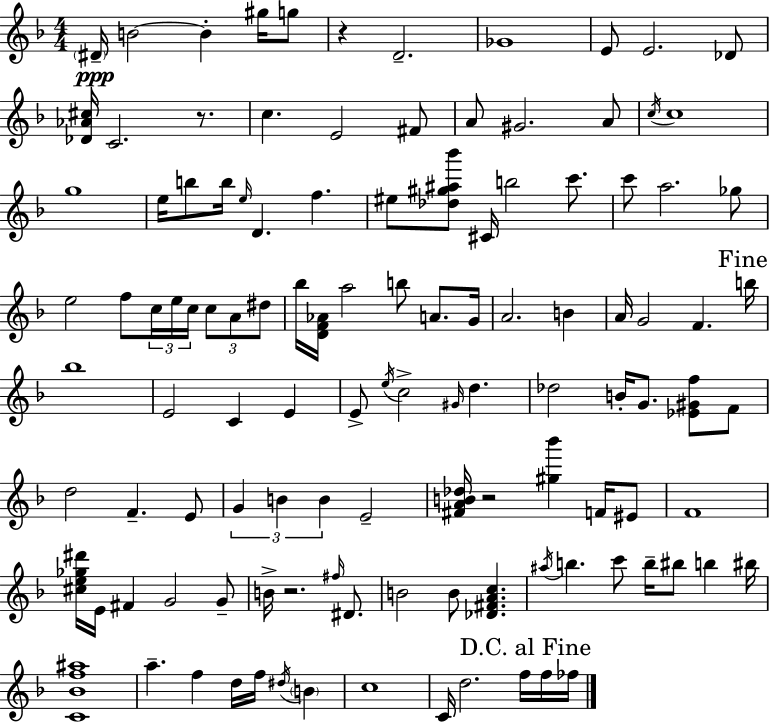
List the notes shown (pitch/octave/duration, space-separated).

D#4/s B4/h B4/q G#5/s G5/e R/q D4/h. Gb4/w E4/e E4/h. Db4/e [Db4,Ab4,C#5]/s C4/h. R/e. C5/q. E4/h F#4/e A4/e G#4/h. A4/e {C5/s} C5/w G5/w E5/s B5/e B5/s {E5/s} D4/q. F5/q. E#5/e [Db5,G#5,A#5,Bb6]/e C#4/s B5/h C6/e. C6/e A5/h. Gb5/e E5/h F5/e 3(C5/s E5/s C5/s) 3(C5/e A4/e D#5/e) Bb5/s [D4,F4,Ab4]/s A5/h B5/e A4/e. G4/s A4/h. B4/q A4/s G4/h F4/q. B5/s Bb5/w E4/h C4/q E4/q E4/e {E5/s} C5/h {G#4/s} D5/q. Db5/h B4/s G4/e. [Eb4,G#4,F5]/e F4/e D5/h F4/q. E4/e 3(G4/q B4/q B4/q) E4/h [F#4,A4,B4,Db5]/s R/h [G#5,Bb6]/q F4/s E#4/e F4/w [C#5,E5,Gb5,D#6]/s E4/s F#4/q G4/h G4/e B4/s R/h. {F#5/s} D#4/e. B4/h B4/e [Db4,F#4,A4,C5]/q. {A#5/s} B5/q. C6/e B5/s B#5/e B5/q B#5/s [C4,Bb4,F5,A#5]/w A5/q. F5/q D5/s F5/s {D#5/s} B4/q C5/w C4/s D5/h. F5/s F5/s Fb5/s